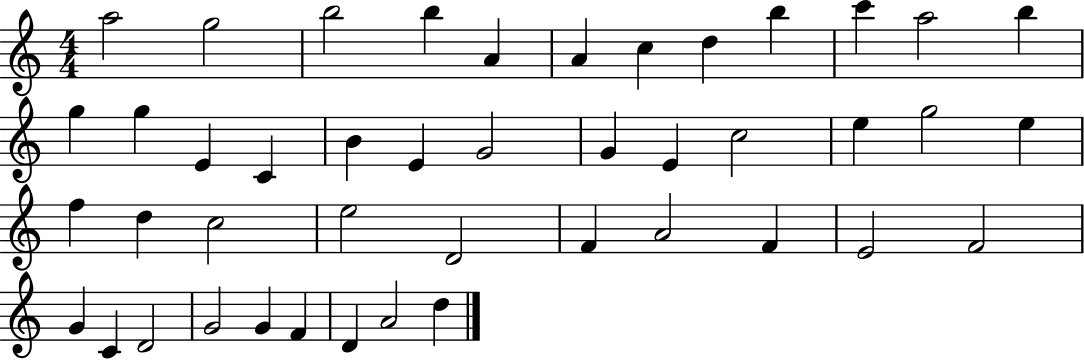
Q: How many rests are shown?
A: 0